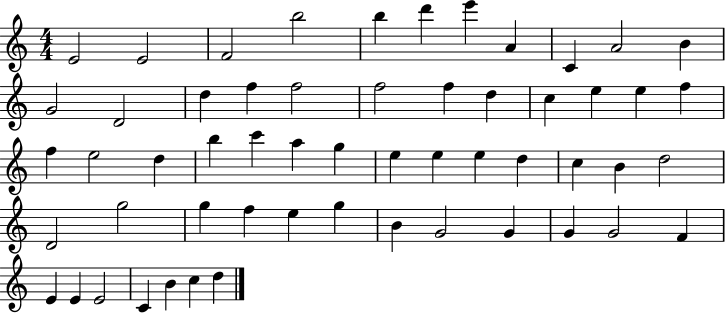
E4/h E4/h F4/h B5/h B5/q D6/q E6/q A4/q C4/q A4/h B4/q G4/h D4/h D5/q F5/q F5/h F5/h F5/q D5/q C5/q E5/q E5/q F5/q F5/q E5/h D5/q B5/q C6/q A5/q G5/q E5/q E5/q E5/q D5/q C5/q B4/q D5/h D4/h G5/h G5/q F5/q E5/q G5/q B4/q G4/h G4/q G4/q G4/h F4/q E4/q E4/q E4/h C4/q B4/q C5/q D5/q